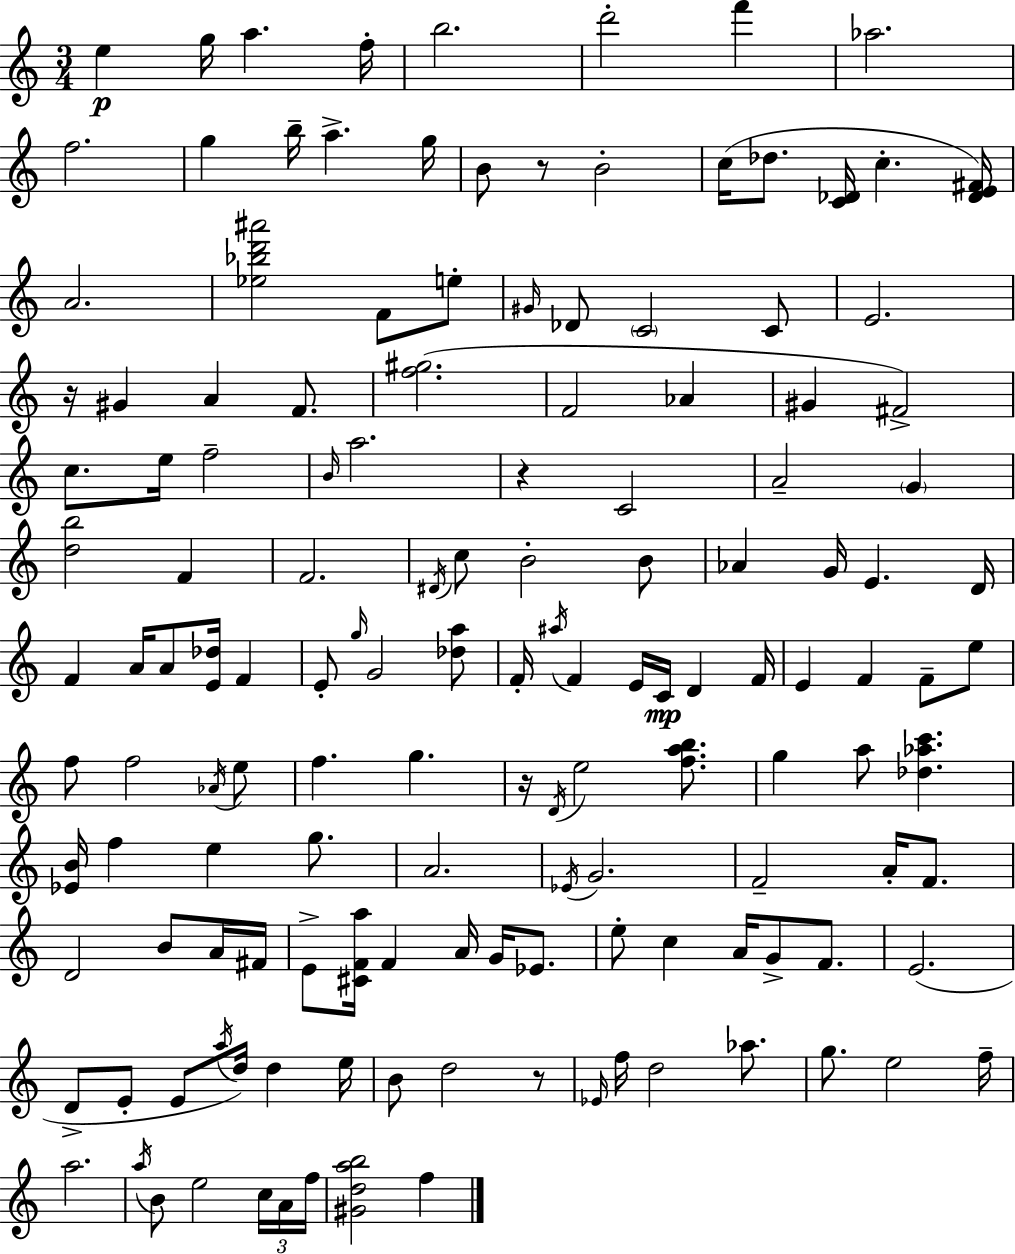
X:1
T:
M:3/4
L:1/8
K:C
!p!e2 g/2 a3 .f/2 | b6 | .d'4 f'2 | _a6 |
f6 | g2 !tenuto!b/2 !accent!a3 g/2 | B z .B4 | (c/2 _d3/2 [C_D]/2 .c3 [_DE^F]/2) |
A6 | [_e_bd'^a']4 F .=e | {^G/2} _D C4 C | E6 |
z/2 ^G2 A2 F3/2 | ([f^g]6 | F4 _A2 | ^G2 !accent!^F4) |
c3/2 e/2 !tenuto!f4 | {B/2} a6 | z2 C4 | !tenuto!A4 G2 |
[db]4 F2 | F6 | {/^D/2} c .B4 B | _A2 G/2 E3 D/2 |
F2 A/2 A [E_d]/2 F2 | .E {g/2} G4 [_da] | .F/2 {/^a/2} F2 E/2 !mp!C/2 D2 F/2 | E2 F2 !tenuto!F e |
f f4 {/_A/2} e | f3 g3 | z/2 {/D/2} e4 [fab]3/2 | g2 a [_d_ac']3 |
[_EB]/2 f2 =e2 g3/2 | A6 | {/_E/2} G6 | !tenuto!F4 .A/2 F3/2 |
D4 B A/2 ^F/2 | !accent!E [^CFa]/2 F2 A/2 G/2 _E3/2 | .e c2 A/2 !accent!G F3/2 | (E6 |
!accent!D .E E {/a/2} d/2) d2 e/2 | B d4 z | {_E/2} f/2 d4 _a3/2 | g3/2 e4 !tenuto!f/2 |
a6 | {/a/2} B e4 (3c/2 A/2 f/2 | [^Gdab]4 f2 |]